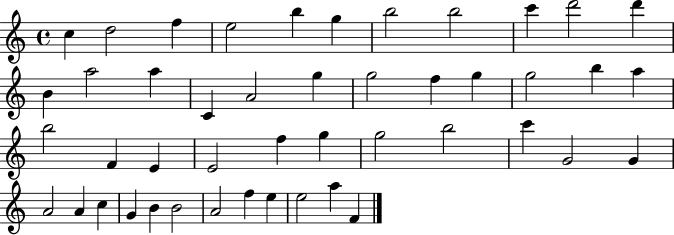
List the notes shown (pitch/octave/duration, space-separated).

C5/q D5/h F5/q E5/h B5/q G5/q B5/h B5/h C6/q D6/h D6/q B4/q A5/h A5/q C4/q A4/h G5/q G5/h F5/q G5/q G5/h B5/q A5/q B5/h F4/q E4/q E4/h F5/q G5/q G5/h B5/h C6/q G4/h G4/q A4/h A4/q C5/q G4/q B4/q B4/h A4/h F5/q E5/q E5/h A5/q F4/q